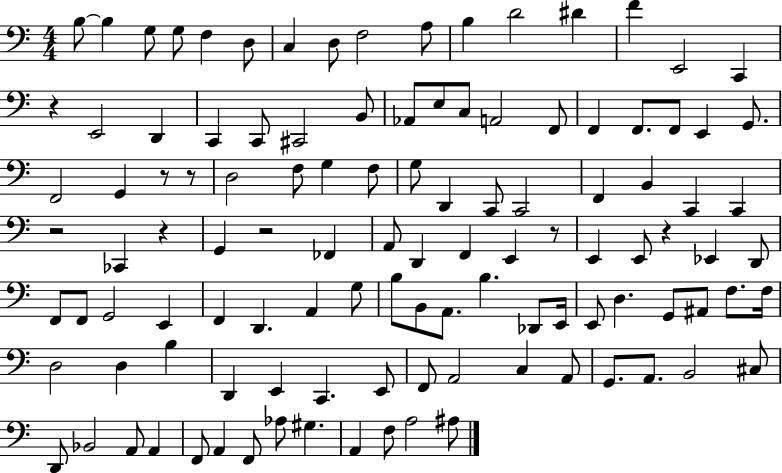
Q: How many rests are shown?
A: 8